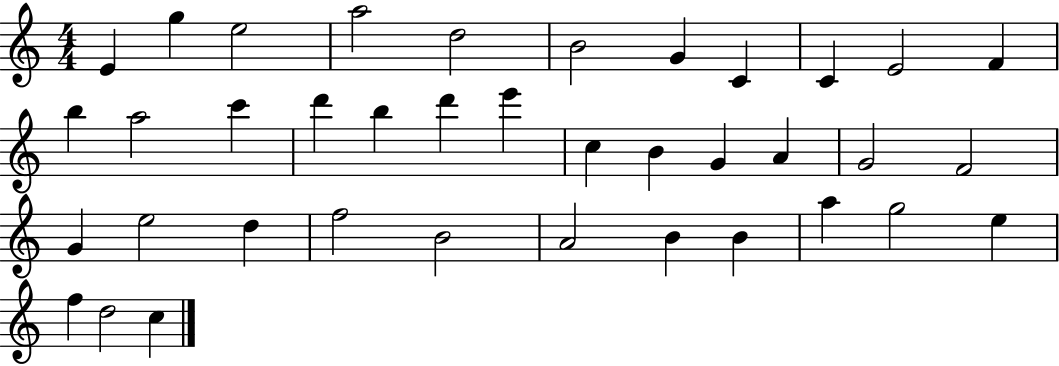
E4/q G5/q E5/h A5/h D5/h B4/h G4/q C4/q C4/q E4/h F4/q B5/q A5/h C6/q D6/q B5/q D6/q E6/q C5/q B4/q G4/q A4/q G4/h F4/h G4/q E5/h D5/q F5/h B4/h A4/h B4/q B4/q A5/q G5/h E5/q F5/q D5/h C5/q